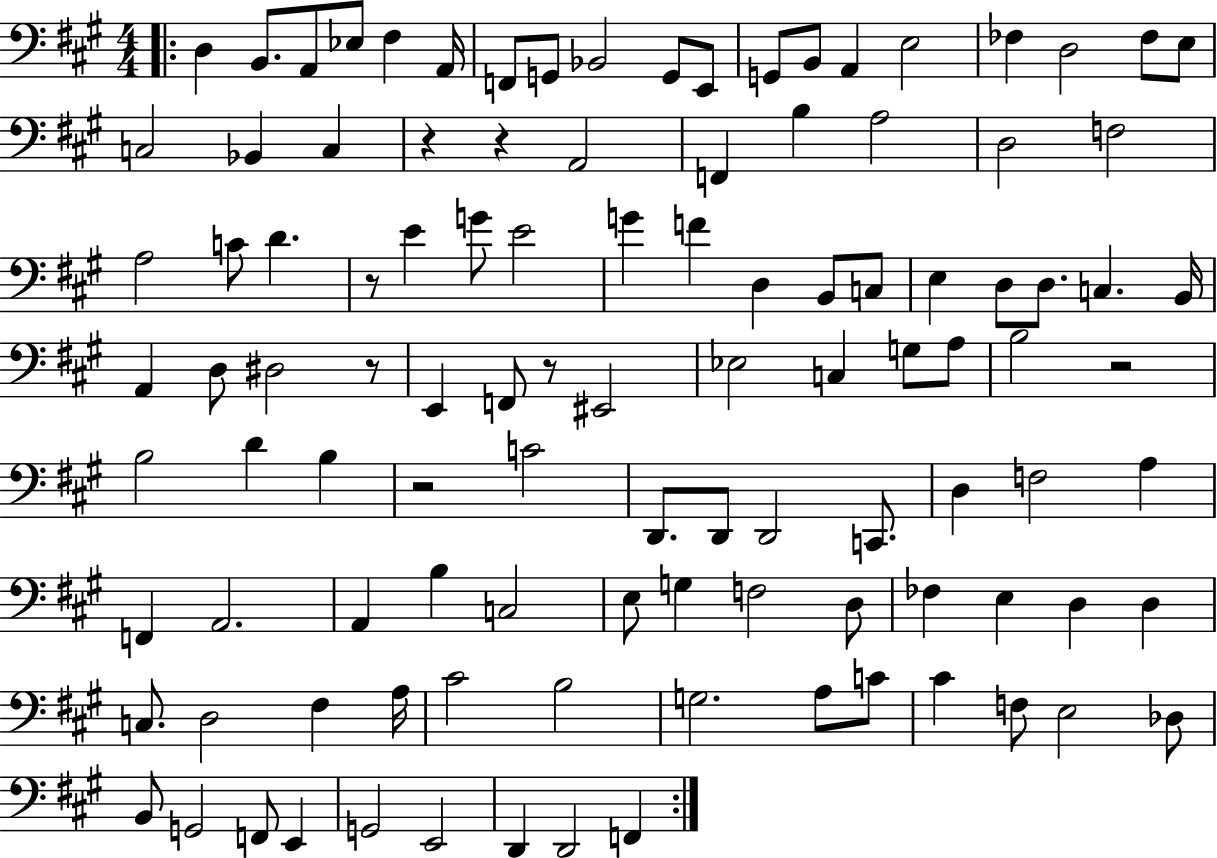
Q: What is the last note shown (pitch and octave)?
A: F2